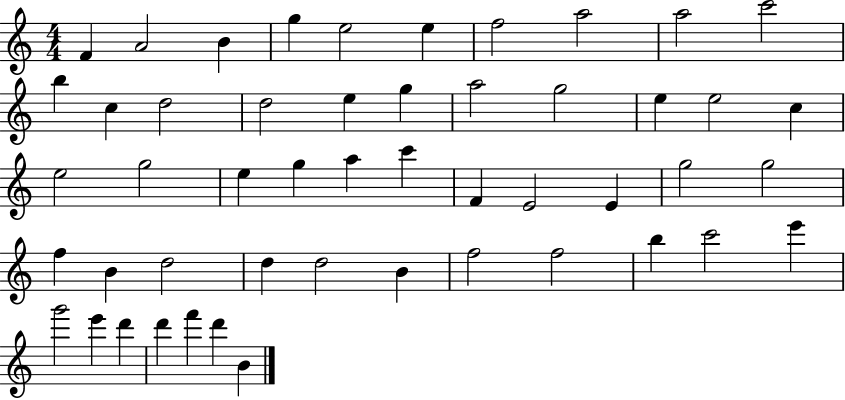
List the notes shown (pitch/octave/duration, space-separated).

F4/q A4/h B4/q G5/q E5/h E5/q F5/h A5/h A5/h C6/h B5/q C5/q D5/h D5/h E5/q G5/q A5/h G5/h E5/q E5/h C5/q E5/h G5/h E5/q G5/q A5/q C6/q F4/q E4/h E4/q G5/h G5/h F5/q B4/q D5/h D5/q D5/h B4/q F5/h F5/h B5/q C6/h E6/q G6/h E6/q D6/q D6/q F6/q D6/q B4/q